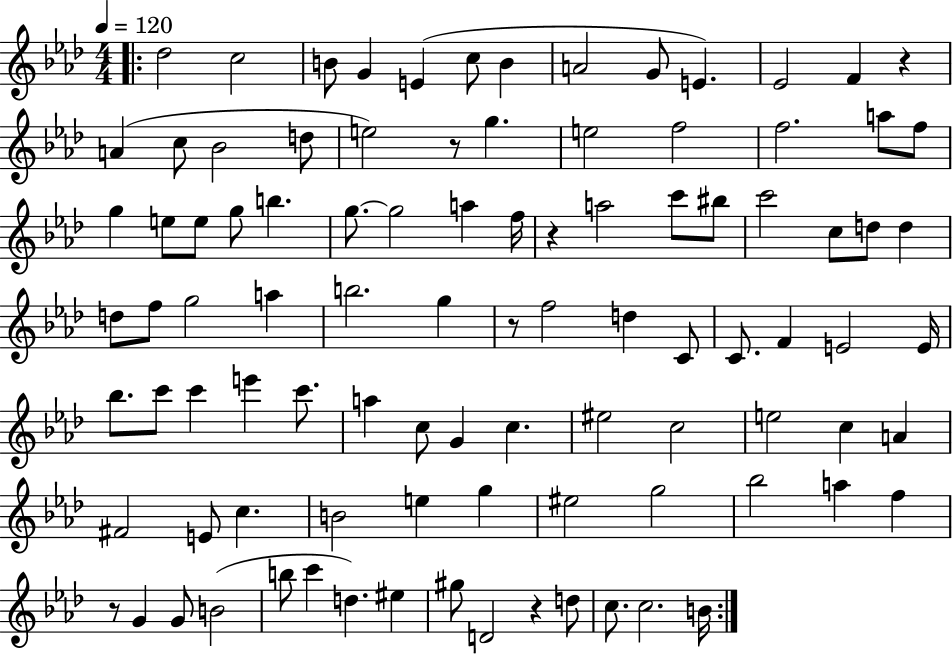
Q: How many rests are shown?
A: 6